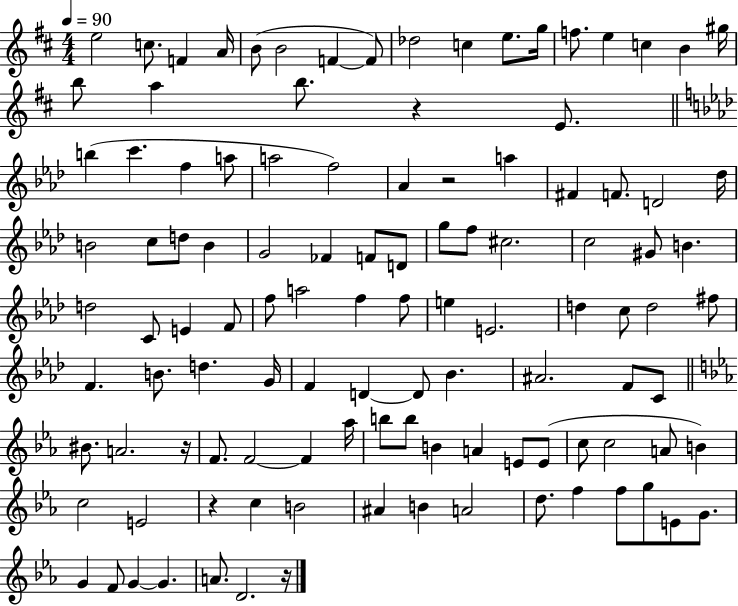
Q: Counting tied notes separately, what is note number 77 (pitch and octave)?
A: F4